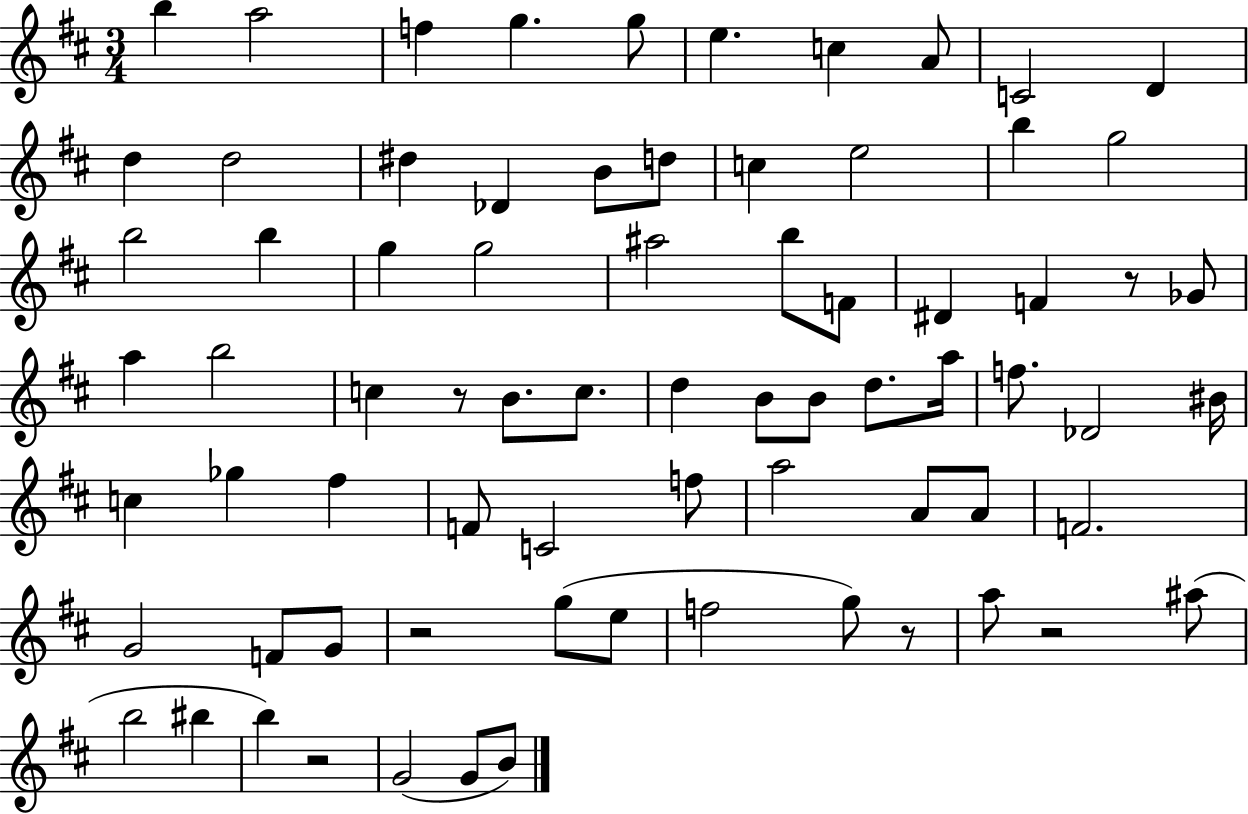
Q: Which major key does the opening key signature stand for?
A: D major